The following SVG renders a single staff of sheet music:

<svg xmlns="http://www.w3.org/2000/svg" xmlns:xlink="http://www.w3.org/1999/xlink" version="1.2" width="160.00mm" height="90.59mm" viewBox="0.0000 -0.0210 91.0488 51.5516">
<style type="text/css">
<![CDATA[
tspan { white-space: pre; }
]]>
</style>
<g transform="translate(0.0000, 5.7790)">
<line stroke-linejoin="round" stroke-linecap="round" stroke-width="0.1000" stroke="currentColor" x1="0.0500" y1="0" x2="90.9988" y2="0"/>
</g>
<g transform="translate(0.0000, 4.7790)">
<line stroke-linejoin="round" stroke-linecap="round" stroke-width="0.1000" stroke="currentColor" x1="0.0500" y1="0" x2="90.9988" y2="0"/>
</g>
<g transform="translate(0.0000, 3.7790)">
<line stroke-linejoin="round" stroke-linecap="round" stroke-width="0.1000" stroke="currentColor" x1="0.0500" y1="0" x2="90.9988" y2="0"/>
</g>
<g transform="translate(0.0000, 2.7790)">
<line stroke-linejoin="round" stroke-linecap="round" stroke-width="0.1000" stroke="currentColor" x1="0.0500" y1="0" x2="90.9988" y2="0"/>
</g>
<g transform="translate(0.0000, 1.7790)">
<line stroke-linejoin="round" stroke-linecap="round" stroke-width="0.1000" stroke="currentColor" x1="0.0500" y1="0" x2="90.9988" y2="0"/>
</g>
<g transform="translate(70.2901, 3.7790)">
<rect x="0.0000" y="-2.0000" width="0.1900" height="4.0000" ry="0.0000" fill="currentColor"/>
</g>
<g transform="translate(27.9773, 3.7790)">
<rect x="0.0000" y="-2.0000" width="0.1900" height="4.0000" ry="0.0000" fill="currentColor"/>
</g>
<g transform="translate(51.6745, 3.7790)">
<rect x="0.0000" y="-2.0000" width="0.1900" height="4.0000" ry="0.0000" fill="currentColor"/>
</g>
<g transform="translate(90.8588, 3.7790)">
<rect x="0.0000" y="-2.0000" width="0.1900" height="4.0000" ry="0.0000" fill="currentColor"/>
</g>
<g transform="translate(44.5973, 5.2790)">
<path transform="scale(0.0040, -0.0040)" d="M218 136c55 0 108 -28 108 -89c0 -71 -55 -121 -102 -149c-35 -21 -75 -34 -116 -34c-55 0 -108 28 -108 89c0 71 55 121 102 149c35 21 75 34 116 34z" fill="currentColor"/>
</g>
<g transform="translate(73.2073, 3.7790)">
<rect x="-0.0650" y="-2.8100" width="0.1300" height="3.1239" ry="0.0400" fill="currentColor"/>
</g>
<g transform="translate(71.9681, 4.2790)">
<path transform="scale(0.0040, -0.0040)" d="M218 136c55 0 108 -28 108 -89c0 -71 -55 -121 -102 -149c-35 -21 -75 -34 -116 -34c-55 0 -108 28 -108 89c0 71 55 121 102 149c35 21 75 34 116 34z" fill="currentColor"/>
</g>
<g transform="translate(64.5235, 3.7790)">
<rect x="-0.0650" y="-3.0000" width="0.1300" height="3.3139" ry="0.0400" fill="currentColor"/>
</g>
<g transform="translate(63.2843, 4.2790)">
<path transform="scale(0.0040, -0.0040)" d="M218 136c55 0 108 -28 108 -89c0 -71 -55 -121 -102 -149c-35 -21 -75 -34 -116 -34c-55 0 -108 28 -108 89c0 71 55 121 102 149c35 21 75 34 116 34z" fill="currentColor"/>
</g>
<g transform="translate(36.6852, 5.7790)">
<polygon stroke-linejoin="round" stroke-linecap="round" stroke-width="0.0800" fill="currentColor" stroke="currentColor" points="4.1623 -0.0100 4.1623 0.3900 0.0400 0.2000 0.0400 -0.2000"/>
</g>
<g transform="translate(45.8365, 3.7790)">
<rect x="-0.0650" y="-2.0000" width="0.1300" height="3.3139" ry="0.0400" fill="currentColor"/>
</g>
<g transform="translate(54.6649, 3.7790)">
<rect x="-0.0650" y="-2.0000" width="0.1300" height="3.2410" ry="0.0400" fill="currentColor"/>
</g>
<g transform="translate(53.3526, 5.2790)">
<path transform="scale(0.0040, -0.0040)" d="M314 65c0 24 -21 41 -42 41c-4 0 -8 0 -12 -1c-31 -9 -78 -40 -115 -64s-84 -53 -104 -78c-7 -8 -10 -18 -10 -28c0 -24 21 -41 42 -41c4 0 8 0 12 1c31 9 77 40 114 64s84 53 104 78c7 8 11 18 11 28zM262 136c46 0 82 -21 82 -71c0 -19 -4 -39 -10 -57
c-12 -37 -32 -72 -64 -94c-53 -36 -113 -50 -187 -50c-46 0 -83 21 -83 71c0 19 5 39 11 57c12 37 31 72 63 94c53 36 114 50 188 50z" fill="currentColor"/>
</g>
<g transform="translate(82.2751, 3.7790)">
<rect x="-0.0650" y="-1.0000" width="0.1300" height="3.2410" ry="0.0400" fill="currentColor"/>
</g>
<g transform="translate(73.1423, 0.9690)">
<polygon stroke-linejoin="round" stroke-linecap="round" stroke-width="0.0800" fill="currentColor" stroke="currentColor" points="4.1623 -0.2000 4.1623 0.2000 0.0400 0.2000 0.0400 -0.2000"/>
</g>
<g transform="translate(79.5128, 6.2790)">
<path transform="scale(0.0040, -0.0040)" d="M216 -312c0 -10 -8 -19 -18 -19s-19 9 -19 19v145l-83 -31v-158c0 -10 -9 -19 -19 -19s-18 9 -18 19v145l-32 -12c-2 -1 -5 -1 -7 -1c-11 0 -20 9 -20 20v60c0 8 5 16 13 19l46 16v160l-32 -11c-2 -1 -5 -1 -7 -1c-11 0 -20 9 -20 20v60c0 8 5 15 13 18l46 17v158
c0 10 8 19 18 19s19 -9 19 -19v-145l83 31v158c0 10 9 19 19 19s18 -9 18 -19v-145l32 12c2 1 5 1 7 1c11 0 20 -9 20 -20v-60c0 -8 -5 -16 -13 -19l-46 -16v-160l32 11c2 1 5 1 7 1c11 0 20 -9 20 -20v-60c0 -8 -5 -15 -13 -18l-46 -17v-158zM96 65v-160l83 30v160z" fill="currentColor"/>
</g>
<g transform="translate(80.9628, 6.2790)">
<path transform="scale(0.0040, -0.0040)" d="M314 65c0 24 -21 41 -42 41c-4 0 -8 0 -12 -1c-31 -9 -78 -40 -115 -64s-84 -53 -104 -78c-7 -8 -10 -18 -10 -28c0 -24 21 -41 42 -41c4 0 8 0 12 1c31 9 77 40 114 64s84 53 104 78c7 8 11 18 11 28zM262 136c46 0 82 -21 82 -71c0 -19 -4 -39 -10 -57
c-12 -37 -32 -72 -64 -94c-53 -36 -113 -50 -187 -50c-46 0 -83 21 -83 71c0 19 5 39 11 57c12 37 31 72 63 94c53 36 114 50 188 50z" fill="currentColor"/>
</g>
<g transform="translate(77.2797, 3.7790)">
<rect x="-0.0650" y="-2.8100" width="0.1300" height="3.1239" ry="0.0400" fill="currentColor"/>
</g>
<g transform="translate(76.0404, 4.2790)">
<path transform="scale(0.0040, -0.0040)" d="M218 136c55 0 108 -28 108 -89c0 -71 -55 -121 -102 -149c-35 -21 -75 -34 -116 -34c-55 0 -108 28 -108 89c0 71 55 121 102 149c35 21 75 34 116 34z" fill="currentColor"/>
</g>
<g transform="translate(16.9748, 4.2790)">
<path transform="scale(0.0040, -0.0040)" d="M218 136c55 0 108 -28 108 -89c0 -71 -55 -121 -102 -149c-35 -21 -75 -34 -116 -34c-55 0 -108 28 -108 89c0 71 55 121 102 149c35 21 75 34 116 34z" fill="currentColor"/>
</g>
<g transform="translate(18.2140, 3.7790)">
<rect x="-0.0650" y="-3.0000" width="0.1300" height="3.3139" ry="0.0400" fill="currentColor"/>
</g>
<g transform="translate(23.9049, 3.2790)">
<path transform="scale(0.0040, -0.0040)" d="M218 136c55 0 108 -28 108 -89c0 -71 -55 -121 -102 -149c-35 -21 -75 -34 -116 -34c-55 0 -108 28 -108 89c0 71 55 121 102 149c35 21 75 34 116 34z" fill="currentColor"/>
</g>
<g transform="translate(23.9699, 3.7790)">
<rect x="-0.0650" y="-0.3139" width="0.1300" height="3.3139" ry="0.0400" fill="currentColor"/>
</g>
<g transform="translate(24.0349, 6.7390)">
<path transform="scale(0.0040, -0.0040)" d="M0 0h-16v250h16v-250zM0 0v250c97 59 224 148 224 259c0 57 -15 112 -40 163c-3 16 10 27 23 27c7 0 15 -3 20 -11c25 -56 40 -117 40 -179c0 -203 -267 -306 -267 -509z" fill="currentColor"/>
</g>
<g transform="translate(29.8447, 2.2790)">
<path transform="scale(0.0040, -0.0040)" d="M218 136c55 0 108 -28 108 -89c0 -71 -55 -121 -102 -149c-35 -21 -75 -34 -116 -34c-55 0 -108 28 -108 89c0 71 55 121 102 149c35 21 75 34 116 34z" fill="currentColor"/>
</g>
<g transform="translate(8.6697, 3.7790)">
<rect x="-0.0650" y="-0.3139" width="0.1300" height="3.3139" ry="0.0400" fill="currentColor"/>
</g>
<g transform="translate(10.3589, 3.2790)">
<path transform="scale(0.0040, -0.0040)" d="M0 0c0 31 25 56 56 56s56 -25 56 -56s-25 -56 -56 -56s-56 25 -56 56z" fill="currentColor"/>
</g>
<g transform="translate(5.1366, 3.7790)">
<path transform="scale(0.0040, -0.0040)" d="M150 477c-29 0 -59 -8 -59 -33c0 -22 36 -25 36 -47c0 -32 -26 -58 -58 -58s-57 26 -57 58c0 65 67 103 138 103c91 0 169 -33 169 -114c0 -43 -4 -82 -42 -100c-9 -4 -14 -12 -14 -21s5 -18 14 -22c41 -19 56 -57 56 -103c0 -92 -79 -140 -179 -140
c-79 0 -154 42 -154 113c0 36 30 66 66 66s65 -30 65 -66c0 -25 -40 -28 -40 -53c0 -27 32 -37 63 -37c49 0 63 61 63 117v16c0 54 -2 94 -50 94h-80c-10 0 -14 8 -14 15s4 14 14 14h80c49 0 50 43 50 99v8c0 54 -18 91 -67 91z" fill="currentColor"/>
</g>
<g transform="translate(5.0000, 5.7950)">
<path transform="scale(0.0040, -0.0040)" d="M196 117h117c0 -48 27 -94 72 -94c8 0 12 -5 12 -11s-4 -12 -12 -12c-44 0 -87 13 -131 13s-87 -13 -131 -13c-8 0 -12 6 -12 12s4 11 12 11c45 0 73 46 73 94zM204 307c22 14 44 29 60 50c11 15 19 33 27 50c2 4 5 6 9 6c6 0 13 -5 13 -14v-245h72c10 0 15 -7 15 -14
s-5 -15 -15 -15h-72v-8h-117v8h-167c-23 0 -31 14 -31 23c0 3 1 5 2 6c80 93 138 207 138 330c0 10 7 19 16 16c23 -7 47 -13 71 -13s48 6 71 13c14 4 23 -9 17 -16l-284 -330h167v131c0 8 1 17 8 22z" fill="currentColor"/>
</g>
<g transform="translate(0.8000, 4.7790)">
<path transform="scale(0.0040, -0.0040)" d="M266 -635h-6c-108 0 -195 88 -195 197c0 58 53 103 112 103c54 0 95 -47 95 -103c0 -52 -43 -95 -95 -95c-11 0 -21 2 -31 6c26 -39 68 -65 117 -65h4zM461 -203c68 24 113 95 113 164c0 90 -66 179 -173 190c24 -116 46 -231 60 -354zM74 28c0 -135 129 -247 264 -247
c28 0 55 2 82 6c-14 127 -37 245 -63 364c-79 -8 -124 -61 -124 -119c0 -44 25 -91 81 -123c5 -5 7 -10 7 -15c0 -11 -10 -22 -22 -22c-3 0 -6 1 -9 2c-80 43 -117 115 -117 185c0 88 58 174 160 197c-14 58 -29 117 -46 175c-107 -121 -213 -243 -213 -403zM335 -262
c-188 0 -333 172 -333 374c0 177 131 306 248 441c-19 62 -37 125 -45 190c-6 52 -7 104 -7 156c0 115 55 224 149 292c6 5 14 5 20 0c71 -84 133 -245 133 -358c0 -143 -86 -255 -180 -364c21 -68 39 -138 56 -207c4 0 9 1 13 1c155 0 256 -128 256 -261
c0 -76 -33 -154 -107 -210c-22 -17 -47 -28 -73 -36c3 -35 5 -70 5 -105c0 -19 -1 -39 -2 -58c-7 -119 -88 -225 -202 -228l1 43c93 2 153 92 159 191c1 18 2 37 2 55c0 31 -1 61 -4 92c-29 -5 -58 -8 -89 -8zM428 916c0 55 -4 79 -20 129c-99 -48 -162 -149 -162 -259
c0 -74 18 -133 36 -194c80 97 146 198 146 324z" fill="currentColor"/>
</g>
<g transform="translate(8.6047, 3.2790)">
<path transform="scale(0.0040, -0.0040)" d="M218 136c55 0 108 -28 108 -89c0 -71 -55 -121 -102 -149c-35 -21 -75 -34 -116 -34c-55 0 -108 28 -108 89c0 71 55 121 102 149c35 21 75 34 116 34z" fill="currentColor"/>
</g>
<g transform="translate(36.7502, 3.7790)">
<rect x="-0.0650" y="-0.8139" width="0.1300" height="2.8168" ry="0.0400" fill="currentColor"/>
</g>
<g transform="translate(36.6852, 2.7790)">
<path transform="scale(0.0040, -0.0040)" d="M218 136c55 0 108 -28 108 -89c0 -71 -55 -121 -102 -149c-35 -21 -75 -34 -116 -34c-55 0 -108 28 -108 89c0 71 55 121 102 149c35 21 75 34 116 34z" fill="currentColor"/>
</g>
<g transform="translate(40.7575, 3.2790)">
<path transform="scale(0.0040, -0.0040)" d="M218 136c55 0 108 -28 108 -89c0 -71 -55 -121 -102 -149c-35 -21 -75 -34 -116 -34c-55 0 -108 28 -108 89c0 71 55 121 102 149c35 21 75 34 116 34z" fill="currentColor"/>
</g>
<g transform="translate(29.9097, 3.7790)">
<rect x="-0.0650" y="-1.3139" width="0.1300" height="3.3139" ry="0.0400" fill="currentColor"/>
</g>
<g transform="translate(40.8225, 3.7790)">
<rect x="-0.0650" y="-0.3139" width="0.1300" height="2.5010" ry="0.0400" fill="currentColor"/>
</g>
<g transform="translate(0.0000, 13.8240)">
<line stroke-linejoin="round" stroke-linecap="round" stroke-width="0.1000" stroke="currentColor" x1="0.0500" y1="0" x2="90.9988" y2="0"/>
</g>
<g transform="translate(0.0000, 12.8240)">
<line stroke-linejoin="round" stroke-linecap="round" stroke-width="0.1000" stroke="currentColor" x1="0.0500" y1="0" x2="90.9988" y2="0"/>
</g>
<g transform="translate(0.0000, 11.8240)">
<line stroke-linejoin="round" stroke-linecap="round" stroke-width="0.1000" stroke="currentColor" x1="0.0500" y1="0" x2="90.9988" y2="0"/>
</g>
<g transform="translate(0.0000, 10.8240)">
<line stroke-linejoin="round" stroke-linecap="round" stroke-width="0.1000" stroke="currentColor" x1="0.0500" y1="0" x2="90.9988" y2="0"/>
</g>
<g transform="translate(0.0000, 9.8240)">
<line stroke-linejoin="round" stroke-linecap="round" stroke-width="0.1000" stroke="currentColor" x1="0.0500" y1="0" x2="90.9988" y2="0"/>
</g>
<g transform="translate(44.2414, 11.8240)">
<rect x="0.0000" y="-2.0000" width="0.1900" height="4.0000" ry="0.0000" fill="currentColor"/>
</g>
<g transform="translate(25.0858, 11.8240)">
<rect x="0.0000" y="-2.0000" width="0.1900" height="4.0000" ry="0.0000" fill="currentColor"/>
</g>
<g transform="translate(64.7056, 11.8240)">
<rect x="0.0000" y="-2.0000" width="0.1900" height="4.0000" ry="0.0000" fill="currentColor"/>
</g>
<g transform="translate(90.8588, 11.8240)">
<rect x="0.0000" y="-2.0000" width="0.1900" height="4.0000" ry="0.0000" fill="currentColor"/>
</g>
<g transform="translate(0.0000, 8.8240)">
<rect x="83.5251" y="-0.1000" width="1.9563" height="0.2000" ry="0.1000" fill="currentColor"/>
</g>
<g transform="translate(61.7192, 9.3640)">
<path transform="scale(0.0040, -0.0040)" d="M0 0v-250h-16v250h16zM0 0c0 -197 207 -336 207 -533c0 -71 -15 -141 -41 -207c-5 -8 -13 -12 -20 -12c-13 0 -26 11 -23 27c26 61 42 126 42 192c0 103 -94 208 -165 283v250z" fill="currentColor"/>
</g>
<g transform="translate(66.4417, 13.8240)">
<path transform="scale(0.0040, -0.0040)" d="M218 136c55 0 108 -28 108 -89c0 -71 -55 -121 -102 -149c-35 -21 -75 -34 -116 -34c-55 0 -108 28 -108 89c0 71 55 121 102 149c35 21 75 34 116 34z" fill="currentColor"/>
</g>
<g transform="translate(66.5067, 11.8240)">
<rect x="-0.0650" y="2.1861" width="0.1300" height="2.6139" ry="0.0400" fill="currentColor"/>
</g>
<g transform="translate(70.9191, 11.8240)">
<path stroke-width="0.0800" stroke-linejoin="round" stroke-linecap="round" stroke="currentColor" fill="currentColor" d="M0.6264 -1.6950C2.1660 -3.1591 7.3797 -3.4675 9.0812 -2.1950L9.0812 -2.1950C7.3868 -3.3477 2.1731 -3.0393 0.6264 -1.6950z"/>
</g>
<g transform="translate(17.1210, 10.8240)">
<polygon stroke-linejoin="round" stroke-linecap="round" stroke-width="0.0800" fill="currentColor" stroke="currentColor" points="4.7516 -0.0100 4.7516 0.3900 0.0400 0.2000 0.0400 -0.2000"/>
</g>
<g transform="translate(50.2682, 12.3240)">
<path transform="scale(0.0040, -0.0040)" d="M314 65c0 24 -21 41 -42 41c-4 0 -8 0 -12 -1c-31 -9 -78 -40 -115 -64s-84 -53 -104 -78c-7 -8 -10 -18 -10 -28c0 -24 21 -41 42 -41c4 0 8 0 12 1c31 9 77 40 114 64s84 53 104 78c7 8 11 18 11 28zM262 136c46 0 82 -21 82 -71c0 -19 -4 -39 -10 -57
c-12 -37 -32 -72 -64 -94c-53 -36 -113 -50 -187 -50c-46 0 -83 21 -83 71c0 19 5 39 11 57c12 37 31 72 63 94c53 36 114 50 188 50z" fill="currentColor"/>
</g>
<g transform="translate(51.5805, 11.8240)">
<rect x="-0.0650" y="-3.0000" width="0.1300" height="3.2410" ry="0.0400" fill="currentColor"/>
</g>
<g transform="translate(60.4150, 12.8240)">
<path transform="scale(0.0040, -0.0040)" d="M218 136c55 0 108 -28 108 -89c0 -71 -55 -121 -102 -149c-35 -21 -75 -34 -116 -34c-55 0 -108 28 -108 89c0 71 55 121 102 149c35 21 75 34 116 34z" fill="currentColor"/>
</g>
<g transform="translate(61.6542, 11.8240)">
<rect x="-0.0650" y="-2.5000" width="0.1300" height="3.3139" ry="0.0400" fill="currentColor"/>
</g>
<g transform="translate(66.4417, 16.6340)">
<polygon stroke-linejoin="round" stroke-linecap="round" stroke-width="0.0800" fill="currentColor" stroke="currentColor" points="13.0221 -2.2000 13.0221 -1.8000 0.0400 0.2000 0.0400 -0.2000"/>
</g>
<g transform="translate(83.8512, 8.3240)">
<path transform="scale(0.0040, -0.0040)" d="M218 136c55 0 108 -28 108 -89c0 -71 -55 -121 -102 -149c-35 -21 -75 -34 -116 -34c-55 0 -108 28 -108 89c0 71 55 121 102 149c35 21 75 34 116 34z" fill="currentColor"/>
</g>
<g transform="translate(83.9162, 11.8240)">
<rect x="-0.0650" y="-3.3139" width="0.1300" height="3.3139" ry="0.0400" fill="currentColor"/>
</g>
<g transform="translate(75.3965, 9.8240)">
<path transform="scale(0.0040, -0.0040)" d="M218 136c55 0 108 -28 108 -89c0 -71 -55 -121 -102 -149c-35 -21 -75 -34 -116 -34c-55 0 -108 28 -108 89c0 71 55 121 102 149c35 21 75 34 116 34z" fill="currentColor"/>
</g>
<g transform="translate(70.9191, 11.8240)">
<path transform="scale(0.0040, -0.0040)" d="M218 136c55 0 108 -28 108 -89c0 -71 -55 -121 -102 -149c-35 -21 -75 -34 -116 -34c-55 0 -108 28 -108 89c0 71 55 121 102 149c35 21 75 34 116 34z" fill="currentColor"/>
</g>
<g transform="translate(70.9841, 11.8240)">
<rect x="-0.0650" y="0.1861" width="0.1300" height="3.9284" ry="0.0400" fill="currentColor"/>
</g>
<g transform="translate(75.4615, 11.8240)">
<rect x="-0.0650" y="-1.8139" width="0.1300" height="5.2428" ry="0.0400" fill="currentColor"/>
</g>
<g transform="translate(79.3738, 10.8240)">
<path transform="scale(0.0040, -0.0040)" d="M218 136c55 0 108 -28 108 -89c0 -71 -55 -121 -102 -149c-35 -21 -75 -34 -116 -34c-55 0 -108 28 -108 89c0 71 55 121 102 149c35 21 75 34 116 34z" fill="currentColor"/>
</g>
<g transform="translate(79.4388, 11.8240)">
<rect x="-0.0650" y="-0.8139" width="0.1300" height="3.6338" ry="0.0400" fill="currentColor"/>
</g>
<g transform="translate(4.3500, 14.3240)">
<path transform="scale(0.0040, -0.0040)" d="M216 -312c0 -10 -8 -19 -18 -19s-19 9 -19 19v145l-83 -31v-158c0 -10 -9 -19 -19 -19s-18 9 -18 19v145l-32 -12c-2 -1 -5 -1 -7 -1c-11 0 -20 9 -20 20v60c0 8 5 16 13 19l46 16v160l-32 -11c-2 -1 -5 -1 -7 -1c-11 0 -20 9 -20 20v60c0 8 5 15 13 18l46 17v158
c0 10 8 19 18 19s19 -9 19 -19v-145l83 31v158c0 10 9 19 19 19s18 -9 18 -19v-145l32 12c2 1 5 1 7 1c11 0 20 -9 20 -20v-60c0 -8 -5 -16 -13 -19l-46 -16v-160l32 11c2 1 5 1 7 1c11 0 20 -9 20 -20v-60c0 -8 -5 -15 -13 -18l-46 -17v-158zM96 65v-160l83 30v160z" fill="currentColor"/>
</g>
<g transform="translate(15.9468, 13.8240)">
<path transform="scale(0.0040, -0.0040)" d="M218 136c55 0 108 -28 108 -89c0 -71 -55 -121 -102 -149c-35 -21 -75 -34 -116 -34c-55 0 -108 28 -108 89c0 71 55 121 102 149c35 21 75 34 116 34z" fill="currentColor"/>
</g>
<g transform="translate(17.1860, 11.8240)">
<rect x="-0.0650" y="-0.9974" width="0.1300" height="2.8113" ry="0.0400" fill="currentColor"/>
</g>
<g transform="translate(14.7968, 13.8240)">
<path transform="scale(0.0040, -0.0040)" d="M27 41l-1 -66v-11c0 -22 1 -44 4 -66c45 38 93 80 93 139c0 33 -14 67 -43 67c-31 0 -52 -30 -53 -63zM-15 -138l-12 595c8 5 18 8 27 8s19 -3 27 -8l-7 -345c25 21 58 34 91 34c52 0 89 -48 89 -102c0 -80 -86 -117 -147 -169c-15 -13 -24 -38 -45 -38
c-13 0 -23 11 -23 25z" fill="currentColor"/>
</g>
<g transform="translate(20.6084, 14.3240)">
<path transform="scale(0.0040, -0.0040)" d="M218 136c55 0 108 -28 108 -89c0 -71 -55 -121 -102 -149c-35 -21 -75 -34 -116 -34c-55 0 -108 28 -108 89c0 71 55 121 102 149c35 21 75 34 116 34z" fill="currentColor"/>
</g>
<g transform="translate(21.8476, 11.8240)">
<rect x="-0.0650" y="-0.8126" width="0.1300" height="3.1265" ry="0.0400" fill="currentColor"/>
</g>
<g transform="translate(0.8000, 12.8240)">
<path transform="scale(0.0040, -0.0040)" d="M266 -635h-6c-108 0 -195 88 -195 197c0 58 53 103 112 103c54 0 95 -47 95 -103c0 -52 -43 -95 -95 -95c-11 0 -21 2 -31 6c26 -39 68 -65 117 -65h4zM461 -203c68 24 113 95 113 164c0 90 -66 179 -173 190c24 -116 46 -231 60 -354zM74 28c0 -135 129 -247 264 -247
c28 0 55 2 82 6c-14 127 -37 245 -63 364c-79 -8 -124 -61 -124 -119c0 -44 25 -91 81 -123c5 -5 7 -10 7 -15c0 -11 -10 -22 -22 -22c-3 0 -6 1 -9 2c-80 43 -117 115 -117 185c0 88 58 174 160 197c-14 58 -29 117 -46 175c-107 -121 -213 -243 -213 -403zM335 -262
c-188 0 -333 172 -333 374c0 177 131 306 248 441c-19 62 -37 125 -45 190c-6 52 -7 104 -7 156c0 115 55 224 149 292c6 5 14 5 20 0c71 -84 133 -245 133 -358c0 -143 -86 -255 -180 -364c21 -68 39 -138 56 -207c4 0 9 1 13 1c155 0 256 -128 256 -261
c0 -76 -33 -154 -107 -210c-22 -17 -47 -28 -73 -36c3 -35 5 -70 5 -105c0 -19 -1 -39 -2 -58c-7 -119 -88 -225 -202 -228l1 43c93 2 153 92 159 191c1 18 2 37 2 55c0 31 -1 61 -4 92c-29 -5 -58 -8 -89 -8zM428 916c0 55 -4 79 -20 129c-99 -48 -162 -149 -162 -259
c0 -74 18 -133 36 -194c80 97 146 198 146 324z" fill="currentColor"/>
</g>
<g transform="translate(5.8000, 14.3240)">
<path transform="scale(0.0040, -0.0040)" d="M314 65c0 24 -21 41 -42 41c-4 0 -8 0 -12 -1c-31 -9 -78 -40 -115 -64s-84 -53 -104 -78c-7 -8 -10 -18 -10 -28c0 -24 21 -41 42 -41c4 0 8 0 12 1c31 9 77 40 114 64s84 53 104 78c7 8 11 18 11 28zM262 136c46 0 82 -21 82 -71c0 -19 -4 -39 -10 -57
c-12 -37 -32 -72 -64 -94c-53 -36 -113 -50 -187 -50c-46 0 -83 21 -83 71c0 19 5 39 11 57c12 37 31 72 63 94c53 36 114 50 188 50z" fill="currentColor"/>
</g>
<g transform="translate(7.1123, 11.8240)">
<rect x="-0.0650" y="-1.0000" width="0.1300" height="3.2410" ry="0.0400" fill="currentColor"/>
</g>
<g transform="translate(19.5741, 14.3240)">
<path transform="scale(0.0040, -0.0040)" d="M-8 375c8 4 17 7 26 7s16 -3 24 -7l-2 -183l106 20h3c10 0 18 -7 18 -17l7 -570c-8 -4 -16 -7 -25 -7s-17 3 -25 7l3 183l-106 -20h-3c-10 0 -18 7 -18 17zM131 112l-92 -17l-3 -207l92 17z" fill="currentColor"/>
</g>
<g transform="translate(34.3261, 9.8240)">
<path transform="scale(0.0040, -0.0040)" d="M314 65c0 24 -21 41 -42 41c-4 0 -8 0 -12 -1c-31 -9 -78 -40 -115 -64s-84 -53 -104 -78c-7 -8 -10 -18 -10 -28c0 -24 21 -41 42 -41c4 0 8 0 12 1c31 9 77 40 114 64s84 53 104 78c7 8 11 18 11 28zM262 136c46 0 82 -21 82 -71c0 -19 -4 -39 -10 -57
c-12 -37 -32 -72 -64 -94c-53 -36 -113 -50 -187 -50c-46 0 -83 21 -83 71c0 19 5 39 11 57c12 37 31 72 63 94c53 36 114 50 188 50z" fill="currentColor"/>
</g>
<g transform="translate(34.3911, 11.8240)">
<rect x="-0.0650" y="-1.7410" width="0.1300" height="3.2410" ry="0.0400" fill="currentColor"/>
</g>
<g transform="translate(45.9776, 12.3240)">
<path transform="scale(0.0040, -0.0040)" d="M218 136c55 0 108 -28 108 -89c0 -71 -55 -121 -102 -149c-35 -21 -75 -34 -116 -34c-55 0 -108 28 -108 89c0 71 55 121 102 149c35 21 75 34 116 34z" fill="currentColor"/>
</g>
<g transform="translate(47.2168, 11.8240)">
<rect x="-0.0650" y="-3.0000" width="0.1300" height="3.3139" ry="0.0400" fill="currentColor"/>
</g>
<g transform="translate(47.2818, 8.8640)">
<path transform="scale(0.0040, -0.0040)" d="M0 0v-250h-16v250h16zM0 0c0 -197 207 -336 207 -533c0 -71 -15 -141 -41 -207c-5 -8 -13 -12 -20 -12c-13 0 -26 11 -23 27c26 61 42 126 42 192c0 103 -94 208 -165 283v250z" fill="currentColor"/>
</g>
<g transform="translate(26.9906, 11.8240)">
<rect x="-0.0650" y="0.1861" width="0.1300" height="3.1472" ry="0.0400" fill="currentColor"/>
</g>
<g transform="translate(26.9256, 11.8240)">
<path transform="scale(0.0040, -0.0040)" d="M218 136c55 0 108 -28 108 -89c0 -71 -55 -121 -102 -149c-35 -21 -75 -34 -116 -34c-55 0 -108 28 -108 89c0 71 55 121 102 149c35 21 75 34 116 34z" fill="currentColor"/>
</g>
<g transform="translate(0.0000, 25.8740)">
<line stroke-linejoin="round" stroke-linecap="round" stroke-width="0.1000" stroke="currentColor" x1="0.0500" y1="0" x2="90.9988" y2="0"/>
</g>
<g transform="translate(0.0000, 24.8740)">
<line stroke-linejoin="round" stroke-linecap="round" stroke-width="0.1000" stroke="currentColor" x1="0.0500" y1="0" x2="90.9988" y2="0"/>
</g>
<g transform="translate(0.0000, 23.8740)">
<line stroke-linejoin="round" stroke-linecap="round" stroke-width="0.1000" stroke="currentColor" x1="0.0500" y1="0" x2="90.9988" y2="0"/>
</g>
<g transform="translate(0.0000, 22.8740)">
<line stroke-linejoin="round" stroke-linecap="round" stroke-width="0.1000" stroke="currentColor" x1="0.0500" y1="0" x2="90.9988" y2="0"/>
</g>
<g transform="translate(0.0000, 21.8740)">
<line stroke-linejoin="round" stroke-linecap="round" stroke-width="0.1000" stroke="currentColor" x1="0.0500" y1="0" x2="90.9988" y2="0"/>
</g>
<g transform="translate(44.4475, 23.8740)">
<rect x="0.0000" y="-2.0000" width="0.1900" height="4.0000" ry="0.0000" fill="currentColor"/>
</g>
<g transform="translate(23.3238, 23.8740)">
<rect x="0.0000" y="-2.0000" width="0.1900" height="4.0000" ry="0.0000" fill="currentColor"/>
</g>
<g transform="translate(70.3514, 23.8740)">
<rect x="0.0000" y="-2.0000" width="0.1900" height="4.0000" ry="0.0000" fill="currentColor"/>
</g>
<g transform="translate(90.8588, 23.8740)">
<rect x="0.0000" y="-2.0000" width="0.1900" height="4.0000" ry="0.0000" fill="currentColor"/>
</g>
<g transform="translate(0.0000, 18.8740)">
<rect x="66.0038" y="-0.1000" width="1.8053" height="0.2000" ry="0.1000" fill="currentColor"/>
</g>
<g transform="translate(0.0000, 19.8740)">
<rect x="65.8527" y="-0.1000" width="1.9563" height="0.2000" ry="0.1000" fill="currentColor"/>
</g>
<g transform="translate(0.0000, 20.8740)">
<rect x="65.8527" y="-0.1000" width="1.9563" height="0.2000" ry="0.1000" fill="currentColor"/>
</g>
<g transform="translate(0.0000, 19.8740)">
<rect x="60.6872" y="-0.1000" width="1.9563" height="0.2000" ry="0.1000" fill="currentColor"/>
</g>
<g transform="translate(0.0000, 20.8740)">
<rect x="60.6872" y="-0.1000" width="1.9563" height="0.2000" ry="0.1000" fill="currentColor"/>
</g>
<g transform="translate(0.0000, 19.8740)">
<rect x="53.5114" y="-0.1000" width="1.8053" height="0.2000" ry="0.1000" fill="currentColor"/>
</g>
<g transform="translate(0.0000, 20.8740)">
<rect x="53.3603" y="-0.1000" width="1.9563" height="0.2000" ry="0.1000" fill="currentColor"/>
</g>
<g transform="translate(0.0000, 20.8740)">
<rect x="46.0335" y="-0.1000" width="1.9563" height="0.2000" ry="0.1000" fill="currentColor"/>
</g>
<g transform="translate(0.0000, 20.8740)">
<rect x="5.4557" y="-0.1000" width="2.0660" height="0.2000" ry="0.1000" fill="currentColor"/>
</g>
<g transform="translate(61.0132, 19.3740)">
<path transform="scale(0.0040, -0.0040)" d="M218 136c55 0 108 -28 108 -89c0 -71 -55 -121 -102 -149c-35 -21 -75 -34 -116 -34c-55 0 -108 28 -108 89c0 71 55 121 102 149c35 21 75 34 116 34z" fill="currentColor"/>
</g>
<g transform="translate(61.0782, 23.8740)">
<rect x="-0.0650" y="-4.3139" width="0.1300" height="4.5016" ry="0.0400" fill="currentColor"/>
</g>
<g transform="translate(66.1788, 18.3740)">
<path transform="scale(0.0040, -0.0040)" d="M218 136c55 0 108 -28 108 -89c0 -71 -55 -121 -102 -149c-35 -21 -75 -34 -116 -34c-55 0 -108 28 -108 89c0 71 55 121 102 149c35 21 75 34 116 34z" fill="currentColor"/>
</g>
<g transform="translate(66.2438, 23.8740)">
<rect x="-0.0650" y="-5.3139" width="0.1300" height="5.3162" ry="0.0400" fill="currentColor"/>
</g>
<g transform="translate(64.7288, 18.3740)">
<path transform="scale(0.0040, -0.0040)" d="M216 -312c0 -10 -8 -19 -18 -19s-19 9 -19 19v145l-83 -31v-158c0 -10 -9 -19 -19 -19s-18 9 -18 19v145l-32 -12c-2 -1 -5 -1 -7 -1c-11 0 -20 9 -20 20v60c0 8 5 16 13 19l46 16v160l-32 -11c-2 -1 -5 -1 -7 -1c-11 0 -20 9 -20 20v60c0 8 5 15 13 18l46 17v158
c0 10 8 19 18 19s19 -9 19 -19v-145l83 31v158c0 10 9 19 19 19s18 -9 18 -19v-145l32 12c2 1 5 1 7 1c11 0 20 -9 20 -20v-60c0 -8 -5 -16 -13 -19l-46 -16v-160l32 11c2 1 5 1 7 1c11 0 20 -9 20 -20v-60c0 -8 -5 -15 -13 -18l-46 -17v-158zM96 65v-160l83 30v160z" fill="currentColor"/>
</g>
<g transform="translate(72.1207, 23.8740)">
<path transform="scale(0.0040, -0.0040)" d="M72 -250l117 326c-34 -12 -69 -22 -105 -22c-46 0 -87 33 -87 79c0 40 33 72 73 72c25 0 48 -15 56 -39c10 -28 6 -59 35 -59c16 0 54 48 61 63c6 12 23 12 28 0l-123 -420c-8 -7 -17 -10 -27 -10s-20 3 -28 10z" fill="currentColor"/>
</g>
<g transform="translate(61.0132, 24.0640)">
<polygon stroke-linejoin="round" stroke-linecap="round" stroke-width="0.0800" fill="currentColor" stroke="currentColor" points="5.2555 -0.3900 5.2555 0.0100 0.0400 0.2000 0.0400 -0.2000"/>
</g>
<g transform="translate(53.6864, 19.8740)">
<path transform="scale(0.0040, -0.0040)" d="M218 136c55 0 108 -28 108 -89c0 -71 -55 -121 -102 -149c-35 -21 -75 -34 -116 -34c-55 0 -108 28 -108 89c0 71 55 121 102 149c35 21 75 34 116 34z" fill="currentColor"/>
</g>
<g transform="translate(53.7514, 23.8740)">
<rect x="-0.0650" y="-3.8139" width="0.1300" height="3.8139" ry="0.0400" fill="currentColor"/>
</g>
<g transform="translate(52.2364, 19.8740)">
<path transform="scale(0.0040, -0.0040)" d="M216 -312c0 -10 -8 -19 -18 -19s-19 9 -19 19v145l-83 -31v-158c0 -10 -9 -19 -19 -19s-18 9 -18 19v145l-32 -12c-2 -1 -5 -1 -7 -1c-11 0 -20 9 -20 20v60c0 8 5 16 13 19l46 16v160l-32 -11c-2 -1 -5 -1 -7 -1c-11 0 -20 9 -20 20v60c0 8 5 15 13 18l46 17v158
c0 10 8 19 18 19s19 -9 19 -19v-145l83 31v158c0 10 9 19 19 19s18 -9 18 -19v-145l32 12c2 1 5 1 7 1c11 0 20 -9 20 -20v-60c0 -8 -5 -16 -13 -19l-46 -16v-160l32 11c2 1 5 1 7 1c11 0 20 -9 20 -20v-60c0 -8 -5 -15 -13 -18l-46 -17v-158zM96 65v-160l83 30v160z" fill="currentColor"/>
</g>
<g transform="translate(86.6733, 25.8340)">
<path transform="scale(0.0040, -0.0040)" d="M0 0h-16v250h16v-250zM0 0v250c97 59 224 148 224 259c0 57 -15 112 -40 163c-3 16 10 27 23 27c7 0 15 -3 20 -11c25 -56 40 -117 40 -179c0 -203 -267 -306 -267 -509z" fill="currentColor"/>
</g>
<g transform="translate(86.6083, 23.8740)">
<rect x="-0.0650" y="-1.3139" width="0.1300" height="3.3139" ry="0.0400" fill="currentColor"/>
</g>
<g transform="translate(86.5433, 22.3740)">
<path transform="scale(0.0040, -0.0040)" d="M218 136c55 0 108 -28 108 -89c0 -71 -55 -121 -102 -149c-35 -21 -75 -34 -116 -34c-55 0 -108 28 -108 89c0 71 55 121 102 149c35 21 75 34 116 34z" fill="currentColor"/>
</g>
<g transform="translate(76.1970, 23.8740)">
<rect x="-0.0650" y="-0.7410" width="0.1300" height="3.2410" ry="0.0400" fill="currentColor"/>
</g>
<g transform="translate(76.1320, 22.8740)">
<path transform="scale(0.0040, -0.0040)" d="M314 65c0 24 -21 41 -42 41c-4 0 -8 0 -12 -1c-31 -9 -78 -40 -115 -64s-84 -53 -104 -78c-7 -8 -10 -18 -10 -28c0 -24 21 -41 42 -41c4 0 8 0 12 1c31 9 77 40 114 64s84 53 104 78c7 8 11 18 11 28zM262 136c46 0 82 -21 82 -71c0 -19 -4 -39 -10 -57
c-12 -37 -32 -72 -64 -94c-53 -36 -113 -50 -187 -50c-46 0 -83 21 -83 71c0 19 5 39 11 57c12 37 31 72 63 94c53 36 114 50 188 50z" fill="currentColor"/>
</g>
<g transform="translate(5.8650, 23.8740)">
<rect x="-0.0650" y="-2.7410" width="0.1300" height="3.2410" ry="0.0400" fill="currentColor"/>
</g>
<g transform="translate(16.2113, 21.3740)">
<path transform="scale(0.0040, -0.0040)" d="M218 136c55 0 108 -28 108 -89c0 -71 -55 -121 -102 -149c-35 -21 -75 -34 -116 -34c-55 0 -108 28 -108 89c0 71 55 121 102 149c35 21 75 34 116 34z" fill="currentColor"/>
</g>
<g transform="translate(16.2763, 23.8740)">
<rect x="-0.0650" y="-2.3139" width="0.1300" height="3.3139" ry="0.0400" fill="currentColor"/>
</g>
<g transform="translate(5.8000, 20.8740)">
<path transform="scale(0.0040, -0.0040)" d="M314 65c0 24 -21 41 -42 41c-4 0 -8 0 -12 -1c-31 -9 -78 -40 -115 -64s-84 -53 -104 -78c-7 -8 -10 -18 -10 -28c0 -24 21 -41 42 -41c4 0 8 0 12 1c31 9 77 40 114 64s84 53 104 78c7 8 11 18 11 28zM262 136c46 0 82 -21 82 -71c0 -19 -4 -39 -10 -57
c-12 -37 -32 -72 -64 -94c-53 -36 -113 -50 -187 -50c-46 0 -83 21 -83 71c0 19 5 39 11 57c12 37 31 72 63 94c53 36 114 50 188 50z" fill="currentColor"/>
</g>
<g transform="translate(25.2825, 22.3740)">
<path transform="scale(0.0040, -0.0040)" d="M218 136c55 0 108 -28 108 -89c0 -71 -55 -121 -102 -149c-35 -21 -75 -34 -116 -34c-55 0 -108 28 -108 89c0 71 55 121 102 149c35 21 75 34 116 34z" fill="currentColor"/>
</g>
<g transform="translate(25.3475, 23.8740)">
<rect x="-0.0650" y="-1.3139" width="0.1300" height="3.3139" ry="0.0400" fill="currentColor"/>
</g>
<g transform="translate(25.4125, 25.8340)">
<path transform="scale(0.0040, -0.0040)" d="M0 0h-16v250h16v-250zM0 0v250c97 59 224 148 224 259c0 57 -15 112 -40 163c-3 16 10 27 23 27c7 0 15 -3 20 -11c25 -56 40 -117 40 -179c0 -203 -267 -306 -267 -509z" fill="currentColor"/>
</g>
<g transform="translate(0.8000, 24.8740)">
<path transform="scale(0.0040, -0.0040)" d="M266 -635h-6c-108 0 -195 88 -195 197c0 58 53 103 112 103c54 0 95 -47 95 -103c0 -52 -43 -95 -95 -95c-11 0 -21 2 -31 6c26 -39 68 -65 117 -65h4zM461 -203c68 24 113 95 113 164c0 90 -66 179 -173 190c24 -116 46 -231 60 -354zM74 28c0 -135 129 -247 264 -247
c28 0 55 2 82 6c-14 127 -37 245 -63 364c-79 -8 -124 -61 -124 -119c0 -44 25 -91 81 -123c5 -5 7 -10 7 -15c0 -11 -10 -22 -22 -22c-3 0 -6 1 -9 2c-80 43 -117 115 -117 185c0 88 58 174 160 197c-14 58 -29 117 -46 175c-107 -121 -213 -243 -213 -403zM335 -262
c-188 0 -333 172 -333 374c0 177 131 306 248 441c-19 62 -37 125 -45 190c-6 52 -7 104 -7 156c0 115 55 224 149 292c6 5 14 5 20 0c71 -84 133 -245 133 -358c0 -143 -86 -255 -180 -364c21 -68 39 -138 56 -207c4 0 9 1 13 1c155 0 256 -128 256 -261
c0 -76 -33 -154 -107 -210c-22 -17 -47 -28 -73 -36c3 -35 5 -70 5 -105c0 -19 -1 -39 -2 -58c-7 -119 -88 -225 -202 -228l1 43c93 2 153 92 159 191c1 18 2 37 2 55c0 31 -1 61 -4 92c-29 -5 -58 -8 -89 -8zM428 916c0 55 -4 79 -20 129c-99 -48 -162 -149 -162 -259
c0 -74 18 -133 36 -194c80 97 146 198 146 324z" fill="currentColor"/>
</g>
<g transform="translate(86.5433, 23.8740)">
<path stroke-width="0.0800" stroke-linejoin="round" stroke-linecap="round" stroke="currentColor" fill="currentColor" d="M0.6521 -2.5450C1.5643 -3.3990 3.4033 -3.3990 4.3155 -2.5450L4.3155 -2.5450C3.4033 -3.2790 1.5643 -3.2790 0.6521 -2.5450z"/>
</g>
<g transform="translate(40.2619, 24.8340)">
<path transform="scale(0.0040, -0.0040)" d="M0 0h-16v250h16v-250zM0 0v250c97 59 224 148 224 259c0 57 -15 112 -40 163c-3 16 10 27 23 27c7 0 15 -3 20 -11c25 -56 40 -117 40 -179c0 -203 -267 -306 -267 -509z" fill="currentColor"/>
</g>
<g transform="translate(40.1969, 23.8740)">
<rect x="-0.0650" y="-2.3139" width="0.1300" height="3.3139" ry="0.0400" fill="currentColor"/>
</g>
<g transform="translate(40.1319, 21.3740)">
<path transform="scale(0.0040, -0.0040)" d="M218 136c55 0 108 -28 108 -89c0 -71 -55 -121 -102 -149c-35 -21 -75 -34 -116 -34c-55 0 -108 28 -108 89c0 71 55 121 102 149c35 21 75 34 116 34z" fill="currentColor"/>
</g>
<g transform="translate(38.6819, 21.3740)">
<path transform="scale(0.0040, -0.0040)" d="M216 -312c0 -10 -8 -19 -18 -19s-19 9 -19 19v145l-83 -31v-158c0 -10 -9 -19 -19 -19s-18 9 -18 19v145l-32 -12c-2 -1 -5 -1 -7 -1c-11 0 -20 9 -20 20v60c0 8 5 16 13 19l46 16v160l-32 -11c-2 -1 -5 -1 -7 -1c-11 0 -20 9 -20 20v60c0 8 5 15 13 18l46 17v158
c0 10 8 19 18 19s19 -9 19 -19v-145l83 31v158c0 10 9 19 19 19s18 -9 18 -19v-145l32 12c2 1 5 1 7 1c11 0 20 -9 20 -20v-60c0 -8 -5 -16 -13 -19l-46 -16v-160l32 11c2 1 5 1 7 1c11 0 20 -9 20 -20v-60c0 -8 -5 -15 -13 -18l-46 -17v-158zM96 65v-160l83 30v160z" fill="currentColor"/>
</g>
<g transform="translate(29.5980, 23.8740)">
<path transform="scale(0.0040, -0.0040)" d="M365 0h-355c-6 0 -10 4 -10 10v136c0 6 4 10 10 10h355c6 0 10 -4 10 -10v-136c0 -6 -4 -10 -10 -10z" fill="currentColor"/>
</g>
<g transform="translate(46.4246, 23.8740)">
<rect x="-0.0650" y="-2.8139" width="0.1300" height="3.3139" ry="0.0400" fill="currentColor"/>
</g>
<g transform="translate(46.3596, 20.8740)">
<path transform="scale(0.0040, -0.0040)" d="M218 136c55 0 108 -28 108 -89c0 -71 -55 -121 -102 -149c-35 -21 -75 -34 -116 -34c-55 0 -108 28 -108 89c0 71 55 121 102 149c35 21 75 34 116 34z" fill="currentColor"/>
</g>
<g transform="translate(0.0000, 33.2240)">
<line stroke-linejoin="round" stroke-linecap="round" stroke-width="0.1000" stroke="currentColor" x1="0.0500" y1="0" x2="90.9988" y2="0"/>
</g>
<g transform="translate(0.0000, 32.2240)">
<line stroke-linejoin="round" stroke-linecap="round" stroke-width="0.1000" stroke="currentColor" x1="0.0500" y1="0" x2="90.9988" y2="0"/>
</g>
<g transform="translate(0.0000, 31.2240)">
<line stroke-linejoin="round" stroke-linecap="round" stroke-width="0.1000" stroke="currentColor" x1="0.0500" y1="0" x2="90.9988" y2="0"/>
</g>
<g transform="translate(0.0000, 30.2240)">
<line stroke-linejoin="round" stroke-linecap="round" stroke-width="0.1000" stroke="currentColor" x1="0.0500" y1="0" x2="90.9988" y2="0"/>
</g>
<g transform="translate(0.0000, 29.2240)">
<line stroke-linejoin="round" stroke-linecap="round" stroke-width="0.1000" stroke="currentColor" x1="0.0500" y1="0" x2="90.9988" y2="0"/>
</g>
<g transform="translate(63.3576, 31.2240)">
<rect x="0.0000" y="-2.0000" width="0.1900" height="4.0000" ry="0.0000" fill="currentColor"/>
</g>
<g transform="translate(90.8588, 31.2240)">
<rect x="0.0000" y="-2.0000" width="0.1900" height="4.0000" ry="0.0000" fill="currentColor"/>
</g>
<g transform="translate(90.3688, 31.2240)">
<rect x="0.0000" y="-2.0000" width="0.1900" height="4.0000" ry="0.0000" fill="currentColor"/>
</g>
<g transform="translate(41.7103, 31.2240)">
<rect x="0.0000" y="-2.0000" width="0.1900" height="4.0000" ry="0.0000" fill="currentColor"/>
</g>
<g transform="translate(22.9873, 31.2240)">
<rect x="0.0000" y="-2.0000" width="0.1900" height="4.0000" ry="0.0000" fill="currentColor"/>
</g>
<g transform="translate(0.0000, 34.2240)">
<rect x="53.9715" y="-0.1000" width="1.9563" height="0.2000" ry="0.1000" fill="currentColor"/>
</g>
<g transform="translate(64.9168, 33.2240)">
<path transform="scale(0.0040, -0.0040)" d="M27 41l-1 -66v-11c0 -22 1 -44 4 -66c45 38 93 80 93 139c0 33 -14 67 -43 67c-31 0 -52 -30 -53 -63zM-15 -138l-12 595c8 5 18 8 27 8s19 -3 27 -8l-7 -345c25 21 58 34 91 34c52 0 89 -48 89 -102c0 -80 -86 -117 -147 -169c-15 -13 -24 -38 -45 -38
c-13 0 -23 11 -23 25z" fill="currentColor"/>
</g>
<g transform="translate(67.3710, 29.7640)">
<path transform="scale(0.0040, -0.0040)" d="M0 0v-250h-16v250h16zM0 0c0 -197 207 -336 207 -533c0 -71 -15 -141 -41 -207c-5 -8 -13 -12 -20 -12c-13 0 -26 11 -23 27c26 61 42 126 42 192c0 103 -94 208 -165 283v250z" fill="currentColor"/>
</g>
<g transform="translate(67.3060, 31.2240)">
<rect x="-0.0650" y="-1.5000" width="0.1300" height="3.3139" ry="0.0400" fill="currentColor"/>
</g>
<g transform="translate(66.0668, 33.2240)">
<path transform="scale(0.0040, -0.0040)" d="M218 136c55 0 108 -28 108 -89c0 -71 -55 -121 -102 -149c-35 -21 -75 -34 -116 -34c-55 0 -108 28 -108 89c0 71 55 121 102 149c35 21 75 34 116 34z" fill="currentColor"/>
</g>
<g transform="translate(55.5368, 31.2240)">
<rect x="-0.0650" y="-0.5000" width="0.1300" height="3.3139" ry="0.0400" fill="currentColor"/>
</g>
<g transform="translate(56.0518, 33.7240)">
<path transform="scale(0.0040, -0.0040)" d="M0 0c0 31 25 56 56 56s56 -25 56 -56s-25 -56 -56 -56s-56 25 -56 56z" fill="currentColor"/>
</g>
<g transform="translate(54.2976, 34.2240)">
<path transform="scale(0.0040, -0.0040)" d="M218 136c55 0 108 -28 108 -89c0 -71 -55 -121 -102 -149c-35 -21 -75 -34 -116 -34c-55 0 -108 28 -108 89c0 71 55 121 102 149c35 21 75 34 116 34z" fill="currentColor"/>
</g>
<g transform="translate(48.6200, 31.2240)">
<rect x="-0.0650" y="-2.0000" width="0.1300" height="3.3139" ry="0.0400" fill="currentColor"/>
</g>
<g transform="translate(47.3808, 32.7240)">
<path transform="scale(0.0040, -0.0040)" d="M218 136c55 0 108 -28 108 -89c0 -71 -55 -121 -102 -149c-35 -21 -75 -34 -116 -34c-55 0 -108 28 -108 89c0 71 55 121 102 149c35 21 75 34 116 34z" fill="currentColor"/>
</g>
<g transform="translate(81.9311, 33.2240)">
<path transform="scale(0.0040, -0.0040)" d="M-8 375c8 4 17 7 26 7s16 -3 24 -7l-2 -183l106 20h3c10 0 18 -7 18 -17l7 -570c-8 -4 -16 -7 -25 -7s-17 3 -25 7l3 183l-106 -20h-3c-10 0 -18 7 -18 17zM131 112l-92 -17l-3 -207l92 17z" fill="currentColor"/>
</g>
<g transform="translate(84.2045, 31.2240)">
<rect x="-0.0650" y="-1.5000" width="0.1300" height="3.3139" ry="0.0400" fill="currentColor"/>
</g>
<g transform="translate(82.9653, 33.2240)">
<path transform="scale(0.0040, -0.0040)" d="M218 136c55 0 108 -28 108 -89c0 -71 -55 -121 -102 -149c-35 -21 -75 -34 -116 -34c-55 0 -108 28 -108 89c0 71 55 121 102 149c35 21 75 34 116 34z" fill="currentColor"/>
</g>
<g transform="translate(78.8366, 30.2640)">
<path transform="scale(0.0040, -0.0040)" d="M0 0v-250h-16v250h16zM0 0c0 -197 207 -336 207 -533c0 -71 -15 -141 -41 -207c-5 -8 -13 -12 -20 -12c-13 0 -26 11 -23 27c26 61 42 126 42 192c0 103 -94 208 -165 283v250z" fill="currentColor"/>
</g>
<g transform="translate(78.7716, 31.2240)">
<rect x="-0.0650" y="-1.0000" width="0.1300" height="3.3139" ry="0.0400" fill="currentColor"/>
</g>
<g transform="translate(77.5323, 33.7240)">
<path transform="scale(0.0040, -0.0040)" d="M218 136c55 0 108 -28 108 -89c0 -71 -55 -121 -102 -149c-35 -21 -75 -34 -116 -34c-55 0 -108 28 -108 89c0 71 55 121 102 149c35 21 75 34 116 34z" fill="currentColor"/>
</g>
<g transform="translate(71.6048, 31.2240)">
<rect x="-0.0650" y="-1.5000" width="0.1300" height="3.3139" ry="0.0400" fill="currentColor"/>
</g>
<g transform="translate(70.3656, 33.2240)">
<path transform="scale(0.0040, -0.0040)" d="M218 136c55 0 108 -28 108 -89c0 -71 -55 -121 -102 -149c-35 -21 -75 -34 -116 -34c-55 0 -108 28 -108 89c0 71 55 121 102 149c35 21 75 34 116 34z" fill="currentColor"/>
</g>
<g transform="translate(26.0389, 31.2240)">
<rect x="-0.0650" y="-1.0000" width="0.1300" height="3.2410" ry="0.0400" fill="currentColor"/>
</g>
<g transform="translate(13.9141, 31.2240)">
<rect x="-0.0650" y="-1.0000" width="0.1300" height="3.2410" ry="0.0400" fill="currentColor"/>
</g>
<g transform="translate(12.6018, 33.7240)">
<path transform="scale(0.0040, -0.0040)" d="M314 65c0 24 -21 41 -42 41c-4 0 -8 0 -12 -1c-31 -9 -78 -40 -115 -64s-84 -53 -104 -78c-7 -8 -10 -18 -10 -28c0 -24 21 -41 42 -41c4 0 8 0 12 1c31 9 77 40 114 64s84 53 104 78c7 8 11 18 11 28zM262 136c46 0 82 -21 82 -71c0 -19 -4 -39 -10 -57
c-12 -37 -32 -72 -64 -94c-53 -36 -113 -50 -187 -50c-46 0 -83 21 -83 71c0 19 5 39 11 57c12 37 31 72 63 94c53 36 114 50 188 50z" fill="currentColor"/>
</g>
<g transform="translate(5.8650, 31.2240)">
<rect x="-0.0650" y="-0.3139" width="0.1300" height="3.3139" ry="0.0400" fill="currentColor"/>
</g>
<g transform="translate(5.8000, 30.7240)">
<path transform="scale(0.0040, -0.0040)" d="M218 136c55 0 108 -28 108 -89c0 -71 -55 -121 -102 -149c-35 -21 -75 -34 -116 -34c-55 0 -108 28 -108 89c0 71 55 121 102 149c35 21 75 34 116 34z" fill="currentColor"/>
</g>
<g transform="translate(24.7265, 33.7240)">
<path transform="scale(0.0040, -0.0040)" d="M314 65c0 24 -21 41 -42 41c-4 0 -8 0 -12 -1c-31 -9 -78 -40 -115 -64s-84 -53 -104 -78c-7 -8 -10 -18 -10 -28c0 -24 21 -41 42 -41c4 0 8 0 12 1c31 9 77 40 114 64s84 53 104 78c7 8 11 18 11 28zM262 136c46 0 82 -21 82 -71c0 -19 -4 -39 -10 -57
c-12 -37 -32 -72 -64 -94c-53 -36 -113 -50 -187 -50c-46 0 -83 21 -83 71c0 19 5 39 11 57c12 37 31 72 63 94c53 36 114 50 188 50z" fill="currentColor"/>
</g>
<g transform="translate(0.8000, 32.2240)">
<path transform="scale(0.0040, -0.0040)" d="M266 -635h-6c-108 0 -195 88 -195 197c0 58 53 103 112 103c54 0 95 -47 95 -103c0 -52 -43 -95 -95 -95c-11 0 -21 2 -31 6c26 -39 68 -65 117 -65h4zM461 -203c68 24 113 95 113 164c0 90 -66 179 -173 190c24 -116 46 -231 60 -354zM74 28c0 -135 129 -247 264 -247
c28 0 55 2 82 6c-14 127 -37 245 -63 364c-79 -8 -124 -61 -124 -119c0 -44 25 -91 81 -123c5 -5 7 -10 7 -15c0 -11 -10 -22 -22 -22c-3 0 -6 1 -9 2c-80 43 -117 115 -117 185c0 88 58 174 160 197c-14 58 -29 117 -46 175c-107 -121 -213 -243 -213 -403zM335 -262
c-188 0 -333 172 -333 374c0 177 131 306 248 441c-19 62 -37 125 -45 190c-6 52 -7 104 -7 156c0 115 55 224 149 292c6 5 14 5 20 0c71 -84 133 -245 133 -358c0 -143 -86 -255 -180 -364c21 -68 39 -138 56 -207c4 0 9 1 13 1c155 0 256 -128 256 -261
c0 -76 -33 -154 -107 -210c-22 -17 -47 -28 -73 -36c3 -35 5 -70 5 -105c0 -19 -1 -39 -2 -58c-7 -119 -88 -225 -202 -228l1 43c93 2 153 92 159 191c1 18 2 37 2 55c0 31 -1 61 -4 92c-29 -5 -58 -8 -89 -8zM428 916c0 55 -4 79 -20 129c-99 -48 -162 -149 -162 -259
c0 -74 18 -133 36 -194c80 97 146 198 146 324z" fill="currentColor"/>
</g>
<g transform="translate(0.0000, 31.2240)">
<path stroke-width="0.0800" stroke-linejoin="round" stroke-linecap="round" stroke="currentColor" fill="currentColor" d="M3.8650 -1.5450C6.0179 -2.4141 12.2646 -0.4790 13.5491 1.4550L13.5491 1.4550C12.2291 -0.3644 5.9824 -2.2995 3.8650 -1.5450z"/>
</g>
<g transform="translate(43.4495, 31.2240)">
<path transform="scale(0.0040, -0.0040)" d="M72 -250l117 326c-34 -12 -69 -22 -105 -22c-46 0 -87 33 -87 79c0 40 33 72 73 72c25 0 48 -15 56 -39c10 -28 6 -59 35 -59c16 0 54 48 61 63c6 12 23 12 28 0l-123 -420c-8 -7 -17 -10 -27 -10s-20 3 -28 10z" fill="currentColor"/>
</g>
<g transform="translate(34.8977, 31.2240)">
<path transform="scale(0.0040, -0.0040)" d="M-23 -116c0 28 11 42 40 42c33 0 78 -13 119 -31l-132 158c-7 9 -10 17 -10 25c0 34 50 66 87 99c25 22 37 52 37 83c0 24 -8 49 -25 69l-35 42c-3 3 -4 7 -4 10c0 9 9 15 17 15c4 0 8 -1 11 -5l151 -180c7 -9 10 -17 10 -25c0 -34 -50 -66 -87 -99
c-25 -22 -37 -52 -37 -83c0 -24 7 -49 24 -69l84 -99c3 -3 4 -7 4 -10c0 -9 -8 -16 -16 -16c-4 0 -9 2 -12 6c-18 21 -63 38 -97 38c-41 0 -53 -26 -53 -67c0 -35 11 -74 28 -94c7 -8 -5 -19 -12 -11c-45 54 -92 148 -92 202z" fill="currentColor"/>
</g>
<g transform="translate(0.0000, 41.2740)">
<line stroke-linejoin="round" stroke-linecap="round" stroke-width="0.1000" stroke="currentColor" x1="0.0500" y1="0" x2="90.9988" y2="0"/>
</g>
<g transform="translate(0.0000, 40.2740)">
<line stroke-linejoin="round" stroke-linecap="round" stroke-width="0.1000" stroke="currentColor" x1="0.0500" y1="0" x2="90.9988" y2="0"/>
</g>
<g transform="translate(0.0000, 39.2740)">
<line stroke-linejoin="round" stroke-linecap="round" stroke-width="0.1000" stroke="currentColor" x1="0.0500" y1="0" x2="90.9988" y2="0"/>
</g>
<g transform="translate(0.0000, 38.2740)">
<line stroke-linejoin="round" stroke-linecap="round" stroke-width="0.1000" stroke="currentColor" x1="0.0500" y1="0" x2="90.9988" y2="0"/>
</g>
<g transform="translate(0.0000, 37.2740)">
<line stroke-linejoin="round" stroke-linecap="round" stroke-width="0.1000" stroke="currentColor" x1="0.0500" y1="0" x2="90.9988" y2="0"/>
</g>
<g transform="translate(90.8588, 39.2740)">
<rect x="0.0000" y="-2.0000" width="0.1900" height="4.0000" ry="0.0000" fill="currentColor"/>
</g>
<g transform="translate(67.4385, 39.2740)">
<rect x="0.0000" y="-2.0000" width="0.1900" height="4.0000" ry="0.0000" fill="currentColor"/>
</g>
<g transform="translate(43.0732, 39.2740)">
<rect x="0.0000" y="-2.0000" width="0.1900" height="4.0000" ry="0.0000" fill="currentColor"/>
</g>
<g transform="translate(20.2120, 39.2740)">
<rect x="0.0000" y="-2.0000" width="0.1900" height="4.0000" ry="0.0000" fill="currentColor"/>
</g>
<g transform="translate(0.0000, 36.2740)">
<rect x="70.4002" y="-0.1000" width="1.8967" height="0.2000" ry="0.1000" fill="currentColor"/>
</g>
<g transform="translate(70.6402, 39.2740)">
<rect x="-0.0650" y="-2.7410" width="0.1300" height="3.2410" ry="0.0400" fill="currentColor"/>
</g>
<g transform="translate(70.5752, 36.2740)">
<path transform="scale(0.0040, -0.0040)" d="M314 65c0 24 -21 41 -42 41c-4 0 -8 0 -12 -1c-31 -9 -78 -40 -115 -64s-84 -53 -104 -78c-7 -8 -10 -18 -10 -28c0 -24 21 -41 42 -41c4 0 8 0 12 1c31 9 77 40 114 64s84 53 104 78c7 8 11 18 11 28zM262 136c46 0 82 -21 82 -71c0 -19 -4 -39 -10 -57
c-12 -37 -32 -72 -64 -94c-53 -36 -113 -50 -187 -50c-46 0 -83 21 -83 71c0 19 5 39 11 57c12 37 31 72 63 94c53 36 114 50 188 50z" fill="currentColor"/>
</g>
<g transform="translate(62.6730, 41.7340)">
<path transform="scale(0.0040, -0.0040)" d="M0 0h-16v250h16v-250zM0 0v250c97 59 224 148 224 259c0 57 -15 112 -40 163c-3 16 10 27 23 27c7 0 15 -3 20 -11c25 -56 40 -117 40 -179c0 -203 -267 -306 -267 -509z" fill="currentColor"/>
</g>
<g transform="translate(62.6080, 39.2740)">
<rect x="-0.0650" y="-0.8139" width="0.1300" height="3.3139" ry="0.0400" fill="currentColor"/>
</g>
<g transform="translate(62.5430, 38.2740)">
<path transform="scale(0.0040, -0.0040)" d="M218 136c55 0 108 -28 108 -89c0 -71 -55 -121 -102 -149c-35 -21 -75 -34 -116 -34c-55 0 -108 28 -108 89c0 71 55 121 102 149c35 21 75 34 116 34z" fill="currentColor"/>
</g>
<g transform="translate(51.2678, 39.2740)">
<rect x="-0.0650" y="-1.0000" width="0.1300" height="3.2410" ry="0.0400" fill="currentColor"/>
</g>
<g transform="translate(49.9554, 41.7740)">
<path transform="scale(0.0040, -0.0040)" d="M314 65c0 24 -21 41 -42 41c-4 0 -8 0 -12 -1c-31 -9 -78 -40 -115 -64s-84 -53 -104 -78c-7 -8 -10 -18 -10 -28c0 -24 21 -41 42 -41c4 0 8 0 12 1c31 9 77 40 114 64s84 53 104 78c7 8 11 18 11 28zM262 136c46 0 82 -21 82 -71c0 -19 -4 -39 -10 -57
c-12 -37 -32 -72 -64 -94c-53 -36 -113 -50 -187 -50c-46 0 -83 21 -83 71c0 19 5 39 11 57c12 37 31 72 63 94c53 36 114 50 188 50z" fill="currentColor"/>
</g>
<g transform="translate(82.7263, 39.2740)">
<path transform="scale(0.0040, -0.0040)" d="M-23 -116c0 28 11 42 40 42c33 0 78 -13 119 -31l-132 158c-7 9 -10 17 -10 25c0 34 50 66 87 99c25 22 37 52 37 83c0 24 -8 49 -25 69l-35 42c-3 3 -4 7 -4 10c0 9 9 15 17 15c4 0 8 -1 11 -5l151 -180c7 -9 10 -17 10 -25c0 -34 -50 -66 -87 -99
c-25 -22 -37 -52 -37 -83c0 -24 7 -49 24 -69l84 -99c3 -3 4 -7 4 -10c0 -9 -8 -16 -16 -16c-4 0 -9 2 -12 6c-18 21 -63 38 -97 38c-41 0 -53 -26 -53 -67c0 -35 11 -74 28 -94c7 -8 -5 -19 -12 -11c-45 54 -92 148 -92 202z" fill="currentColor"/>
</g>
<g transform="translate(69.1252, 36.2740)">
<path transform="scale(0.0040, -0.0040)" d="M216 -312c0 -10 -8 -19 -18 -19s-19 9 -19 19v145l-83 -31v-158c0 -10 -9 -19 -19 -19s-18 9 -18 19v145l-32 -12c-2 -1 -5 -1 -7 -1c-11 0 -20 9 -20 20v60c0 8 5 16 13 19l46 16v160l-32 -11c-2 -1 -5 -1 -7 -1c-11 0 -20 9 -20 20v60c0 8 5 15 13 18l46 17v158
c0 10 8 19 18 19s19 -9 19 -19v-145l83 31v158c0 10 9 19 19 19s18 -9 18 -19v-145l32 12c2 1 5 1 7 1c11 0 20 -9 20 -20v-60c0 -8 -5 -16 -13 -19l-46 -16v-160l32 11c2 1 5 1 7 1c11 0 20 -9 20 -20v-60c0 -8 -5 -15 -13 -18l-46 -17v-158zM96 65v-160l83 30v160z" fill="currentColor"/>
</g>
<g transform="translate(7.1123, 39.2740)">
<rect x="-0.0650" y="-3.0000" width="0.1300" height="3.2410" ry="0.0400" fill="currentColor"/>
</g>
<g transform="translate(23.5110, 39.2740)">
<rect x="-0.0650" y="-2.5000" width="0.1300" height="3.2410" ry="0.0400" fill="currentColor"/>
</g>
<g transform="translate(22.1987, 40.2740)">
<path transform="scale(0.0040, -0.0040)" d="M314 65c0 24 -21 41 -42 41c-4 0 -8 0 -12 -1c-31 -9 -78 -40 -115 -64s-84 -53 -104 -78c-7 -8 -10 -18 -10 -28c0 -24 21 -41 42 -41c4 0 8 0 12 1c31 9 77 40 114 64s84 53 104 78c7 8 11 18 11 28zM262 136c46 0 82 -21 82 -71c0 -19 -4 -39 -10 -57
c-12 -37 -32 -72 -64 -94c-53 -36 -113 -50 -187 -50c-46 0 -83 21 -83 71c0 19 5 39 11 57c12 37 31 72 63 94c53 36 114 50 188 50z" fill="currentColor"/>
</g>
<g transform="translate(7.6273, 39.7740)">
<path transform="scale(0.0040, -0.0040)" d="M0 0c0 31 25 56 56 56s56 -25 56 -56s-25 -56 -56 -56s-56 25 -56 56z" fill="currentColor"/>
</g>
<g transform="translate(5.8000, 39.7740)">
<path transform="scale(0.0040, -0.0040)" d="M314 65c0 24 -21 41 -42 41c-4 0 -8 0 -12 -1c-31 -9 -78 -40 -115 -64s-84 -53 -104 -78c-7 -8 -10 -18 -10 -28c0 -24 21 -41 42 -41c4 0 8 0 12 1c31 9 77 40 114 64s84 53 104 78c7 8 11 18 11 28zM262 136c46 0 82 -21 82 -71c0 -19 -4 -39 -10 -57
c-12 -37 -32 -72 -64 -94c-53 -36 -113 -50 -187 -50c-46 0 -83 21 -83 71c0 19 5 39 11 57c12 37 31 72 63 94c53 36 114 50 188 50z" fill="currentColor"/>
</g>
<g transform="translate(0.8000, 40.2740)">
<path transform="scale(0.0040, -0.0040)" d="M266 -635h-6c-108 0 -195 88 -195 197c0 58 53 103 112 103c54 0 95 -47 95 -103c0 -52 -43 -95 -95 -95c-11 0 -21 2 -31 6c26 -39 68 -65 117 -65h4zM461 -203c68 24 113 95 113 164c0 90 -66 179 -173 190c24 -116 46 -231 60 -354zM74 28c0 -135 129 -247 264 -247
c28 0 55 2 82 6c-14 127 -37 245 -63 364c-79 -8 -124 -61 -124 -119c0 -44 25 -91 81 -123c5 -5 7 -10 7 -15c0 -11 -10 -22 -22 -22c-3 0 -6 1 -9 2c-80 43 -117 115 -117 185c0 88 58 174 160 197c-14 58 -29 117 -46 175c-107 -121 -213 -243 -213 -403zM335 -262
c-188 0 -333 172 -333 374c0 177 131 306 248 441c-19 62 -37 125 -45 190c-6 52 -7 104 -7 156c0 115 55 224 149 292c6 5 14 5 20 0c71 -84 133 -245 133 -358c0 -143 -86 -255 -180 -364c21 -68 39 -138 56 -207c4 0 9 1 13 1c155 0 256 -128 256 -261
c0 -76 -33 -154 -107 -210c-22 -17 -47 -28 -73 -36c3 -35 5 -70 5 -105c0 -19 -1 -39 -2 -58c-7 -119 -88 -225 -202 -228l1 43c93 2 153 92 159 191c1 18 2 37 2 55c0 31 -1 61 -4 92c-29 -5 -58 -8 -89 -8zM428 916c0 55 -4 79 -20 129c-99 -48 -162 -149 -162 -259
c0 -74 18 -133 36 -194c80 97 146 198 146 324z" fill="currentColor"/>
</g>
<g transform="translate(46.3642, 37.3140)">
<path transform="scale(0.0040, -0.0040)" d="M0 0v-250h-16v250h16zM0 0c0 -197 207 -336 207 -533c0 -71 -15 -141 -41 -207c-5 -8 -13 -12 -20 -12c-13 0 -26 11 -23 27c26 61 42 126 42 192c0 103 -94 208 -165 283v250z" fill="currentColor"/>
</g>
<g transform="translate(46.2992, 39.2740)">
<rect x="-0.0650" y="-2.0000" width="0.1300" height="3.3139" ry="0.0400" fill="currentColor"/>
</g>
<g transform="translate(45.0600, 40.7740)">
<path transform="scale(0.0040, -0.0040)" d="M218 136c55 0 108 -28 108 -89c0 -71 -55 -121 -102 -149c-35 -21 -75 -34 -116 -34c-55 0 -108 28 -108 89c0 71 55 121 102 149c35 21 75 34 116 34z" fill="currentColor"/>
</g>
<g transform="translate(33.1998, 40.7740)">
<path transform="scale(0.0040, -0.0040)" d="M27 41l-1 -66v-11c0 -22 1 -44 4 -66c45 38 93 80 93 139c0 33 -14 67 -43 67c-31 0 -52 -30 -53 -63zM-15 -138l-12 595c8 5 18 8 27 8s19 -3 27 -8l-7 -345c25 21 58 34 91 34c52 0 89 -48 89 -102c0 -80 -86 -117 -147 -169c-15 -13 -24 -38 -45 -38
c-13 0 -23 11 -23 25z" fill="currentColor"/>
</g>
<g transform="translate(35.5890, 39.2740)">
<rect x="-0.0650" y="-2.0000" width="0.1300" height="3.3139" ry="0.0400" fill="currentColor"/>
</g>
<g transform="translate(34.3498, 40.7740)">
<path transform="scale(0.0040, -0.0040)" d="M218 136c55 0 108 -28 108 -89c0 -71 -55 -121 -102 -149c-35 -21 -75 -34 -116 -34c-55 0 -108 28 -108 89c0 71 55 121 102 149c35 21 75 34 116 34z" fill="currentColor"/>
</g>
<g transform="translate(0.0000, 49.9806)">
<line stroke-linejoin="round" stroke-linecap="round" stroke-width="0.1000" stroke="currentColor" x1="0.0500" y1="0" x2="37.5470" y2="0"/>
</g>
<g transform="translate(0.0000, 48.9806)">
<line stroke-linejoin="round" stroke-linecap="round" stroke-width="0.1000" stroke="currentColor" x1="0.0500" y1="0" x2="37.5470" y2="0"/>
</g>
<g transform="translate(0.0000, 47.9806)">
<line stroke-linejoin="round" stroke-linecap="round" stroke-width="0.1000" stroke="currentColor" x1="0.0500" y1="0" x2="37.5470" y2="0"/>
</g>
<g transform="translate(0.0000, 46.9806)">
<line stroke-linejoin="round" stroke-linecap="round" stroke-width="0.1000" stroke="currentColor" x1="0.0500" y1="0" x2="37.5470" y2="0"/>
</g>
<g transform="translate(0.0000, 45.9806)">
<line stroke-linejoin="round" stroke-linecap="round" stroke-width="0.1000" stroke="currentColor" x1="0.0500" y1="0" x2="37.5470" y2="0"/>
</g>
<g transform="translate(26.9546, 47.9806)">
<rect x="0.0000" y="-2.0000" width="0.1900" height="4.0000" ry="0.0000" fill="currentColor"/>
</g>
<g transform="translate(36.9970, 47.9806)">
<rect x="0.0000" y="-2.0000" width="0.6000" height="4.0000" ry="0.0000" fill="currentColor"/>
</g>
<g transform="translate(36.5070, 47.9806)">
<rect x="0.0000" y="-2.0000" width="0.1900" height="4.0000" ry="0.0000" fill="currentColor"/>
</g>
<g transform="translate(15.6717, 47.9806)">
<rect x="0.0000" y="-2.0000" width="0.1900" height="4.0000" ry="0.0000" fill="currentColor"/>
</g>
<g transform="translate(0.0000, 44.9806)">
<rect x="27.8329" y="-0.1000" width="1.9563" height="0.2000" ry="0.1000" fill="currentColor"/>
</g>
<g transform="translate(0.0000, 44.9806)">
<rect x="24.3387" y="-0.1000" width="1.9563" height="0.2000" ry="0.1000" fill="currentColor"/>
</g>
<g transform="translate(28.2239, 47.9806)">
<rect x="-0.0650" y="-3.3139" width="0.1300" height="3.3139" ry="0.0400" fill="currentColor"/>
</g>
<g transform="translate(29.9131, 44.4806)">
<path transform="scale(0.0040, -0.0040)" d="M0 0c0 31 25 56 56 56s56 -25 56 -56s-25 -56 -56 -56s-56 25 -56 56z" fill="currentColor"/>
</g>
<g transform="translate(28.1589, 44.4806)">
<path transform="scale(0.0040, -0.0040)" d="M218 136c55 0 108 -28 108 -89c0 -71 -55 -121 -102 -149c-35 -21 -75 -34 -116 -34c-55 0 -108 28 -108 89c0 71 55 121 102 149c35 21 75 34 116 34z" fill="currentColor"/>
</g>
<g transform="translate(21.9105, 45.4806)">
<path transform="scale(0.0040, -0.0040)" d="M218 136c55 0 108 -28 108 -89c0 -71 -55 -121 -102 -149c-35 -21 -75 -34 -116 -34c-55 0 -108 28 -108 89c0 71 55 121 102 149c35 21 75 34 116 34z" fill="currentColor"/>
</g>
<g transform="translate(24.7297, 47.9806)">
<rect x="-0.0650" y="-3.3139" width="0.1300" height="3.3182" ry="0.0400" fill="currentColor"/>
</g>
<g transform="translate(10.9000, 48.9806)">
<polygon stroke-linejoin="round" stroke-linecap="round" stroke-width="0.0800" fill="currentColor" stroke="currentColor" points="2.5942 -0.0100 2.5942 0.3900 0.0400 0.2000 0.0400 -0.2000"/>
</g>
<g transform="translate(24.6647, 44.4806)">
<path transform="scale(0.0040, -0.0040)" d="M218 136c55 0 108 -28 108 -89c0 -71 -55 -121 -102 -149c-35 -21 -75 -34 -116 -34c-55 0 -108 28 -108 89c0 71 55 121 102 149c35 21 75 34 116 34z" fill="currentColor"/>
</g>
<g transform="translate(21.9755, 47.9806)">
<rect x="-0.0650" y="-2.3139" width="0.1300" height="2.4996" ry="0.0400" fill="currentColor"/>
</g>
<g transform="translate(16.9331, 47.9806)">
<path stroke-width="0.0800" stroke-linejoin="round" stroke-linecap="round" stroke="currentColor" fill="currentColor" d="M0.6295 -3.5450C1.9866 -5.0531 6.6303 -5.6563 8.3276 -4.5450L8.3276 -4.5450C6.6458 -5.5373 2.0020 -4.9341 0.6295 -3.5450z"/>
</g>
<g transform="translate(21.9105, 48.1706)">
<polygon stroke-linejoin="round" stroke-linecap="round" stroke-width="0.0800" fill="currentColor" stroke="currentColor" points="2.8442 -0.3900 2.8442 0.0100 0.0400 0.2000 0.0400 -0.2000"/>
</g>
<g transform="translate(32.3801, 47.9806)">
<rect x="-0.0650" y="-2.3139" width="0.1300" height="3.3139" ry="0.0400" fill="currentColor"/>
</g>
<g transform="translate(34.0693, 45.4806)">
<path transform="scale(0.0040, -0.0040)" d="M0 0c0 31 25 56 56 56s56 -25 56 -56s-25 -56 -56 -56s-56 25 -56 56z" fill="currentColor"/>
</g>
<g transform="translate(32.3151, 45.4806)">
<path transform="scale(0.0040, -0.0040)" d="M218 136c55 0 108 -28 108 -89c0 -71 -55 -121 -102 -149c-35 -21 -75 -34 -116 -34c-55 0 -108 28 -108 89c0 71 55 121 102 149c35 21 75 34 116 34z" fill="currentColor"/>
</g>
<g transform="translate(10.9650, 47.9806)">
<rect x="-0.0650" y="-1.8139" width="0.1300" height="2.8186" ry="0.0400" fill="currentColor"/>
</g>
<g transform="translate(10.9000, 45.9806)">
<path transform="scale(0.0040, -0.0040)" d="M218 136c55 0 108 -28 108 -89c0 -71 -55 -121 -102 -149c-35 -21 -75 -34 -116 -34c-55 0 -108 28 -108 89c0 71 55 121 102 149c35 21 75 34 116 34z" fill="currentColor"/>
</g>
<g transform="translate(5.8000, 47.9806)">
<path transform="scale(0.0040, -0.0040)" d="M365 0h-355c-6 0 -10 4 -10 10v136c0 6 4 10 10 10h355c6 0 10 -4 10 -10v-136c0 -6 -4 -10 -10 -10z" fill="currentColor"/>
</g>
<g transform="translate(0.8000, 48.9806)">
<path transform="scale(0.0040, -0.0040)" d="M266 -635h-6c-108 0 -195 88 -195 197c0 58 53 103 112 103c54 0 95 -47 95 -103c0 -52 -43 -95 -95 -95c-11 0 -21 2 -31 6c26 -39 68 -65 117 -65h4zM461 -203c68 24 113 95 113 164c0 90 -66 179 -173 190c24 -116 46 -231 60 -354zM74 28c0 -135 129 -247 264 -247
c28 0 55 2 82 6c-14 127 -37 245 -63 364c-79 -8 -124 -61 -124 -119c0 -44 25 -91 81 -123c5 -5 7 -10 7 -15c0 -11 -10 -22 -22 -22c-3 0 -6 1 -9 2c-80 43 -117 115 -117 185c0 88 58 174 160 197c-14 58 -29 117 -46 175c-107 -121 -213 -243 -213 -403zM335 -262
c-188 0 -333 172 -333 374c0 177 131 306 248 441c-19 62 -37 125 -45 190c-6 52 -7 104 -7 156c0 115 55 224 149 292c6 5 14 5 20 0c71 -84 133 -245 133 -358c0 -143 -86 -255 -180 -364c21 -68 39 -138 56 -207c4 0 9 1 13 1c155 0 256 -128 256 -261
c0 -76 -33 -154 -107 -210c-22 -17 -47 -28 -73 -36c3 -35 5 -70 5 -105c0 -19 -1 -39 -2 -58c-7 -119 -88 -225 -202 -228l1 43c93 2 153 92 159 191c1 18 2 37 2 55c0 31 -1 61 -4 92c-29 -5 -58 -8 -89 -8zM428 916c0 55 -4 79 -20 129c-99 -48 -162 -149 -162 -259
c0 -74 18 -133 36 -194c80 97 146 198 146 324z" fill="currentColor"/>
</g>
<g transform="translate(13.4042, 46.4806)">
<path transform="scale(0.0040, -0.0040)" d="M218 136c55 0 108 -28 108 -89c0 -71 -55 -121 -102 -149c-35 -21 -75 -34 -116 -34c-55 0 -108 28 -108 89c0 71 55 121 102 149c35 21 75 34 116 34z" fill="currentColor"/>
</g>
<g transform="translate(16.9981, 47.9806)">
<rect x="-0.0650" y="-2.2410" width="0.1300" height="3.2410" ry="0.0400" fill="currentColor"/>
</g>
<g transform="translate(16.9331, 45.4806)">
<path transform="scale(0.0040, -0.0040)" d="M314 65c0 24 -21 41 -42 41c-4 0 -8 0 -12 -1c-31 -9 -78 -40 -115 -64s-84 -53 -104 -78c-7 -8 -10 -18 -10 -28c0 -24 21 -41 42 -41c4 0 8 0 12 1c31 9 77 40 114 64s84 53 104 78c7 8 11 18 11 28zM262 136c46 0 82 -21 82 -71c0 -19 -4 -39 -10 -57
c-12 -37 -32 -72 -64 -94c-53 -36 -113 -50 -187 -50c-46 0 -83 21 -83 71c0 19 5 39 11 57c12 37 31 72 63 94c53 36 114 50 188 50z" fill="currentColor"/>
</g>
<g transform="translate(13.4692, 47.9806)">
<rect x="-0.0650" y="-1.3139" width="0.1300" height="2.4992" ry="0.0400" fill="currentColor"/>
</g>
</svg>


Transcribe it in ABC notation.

X:1
T:
M:3/4
L:1/8
K:C
c3 A2 c | e2 d c F2 | F4 A2 | A A ^D4 |
^D4 _E =D | B2 f4 | A A4 G | E (B f d) b2 |
a4 g2 | e z4 ^g | a2 ^c'2 d' ^f' | z d4 (e |
c2 D4) | D4 z2 | z F2 C3 | _E _E2 D =E2 ||
K:C
A6 | G4 _F2 | F D4 d | ^a4 z2 |
z4 f e | (g4 g b) | b3 g3 |]